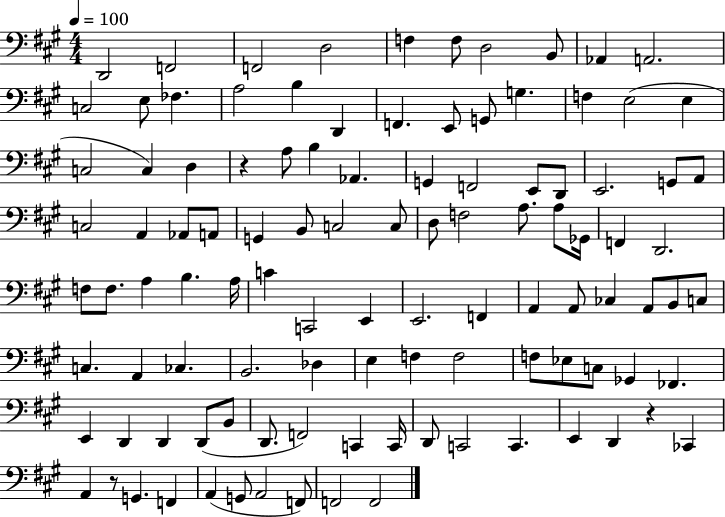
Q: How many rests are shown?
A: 3